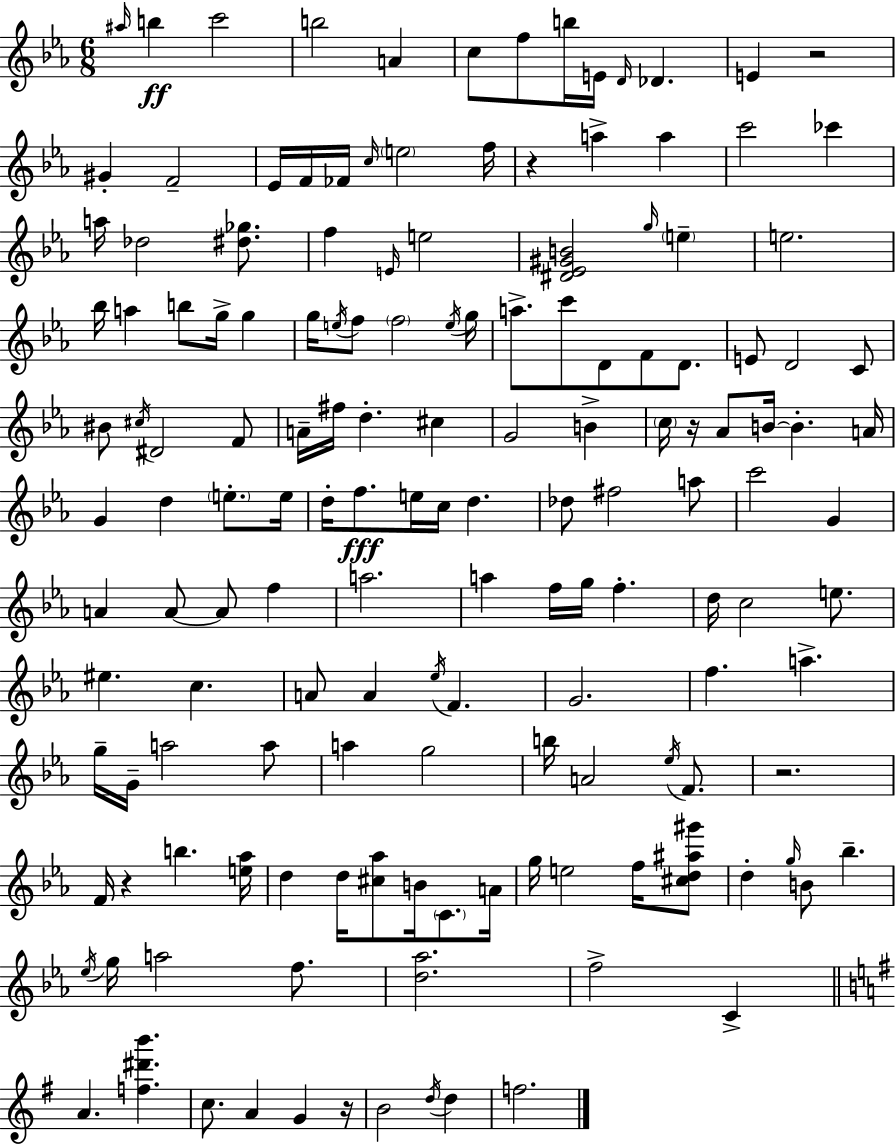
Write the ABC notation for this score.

X:1
T:
M:6/8
L:1/8
K:Cm
{^a/2} !ff!=b2 c'4 | =b4 =A2 | c f =b/2 =E/2 {D/2} _D3 | =E2 z4 |
.^G2 !tenuto!F4 | E/2 F/2 _F/2 {c/2} =e4 =f/2 | z2 !accent!=a2 =a2 | c'4 _c'2 |
=a/2 _d4 [^d_g]3/2 | f2 {=E/2} =e4 | [^DE^G=B]4 {=g/2} !tenuto!=e2 | =e6 |
b/2 =a2 =b !accent!g/2 g2 | g/2 {/=e/2} f f4 {/=e/2} g/2 | !accent!=a3/2 c' D F D3/2 | =E D4 C |
^B {/^c/2} ^D4 F | !tenuto!=A/2 ^f/2 .d3 ^c2 | G4 !accent!=B2 | c/2 z/2 A =B/2- .=B3 =A/2 |
G2 d2 .=e3/2 =e/2 | .d/2 !fff!f3/2 =e/2 c/2 d3 | _d ^f4 =a | c'4 G2 |
=A2 =A- =A f2 | =a6 | =a2 f/2 g/2 .f3 | d/2 c4 =e3/2 |
^e3 c3 | =A =A2 {/e/2} F3 | G6 | f3 !accent!=a3 |
!tenuto!g/2 !tenuto!G/2 =a4 =a | =a2 g4 | =b/2 =A4 {/e/2} F3/2 | z6 |
F/2 z2 =b3 [=ea]/2 | d2 d/2 [^ca] =B/2 =C3/2 =A/2 | g/2 =e4 f/2 [^cd^a^g'] | .d2 {g/2} =B !tenuto!_b3 |
{/e/2} g/2 =a4 f3/2 | [da]6 | !accent!f4 !accent!C2 ||
K:G
A3 [=f^d'b']3 | c3/2 A2 G2 z/2 | B4 {/d/2} d2 | =f6 |]